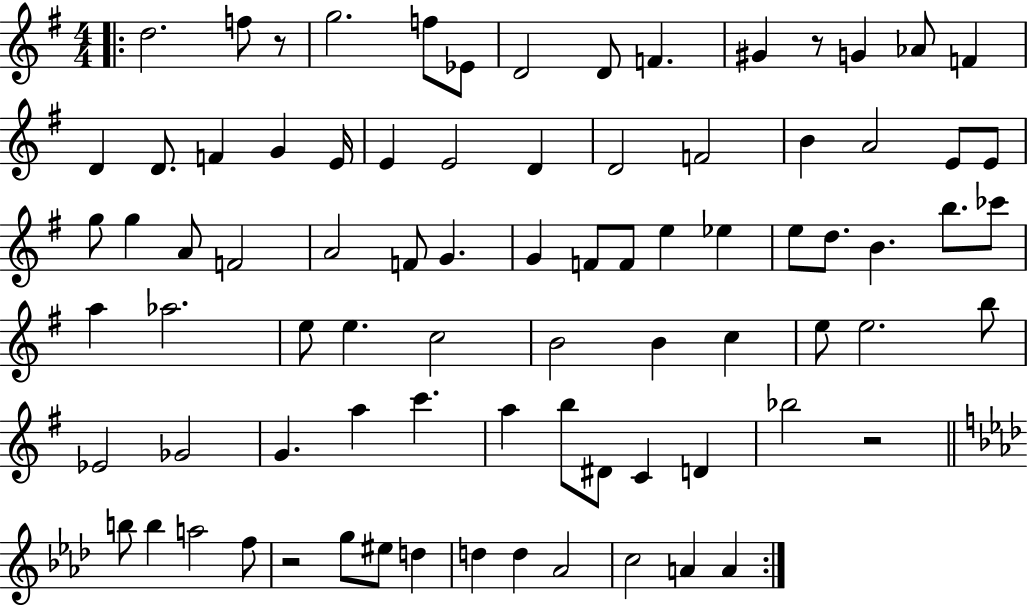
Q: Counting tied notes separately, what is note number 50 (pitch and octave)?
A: B4